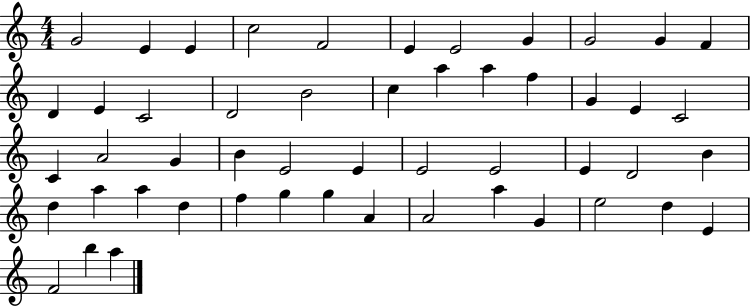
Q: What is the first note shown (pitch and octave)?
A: G4